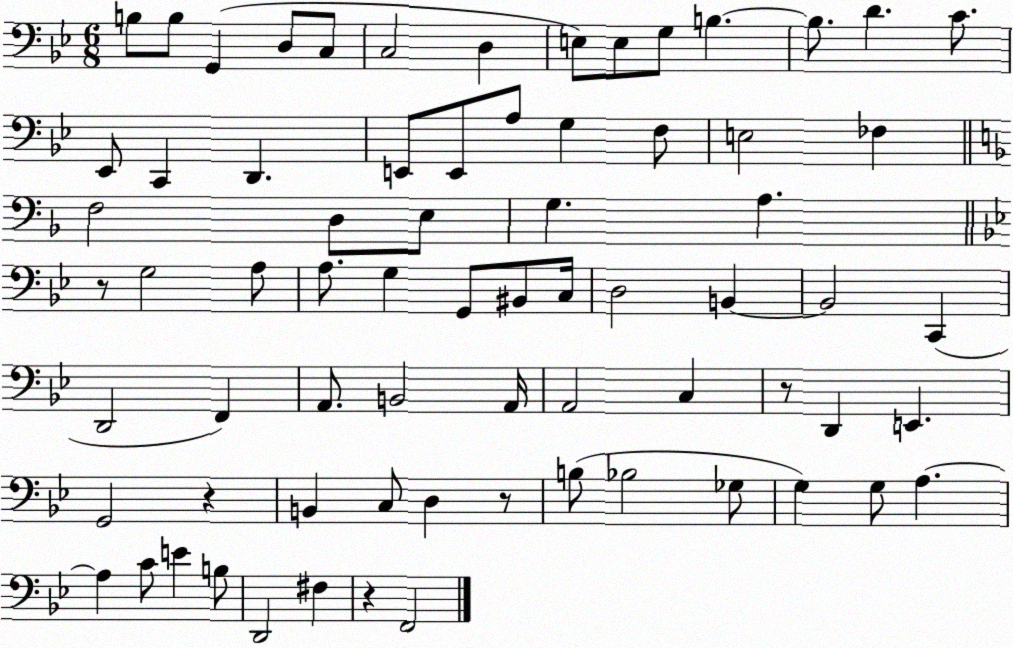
X:1
T:
M:6/8
L:1/8
K:Bb clef=bass
=B, =B, (G,,2 D, C, | C,4 D,2 | =E,) =E, G, =B,3- | =B,3/2 D3 C3/2 |
E,, C,,2 D,,3 | =E,, =E,, A, G,2 F, | =E,4 _F,2 ||
K:F clef=bass
F,4 D, E, | G,3 A,3 ||
K:Bb clef=bass
z G,4 A, | A,3/2 G,2 G,, ^B,, C,/2 | D,4 =B,,2- | =B,,4 (C,,2 |
D,,4 F,,2) | A,,3/2 =B,,4 A,,/2 | A,,4 C,2 | z D,,2 =E,,3 |
G,,4 z2 | =B,,2 C, D,2 z | (=B, _B,4 _G, | G,2) G, A,3- |
A,2 C =E2 =B, | D,,4 ^F,2 | z2 F,,4 |]